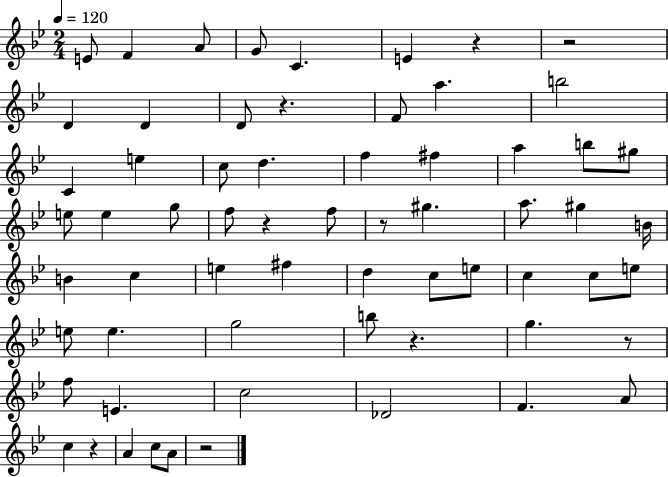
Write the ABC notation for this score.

X:1
T:
M:2/4
L:1/8
Q:1/4=120
K:Bb
=E F2 A | G C3 | =E2 z2 | z4 |
D2 D2 | D z3 | F a3 | =b4 |
C2 =e2 | c d3 | f2 ^f2 | a2 =b ^g |
=e =e2 g | f z2 f | z ^g3 | a3/2 ^g2 =B/2 |
=B2 c2 | =e2 ^f2 | d2 c =e | c2 c =e |
=e =e3 | g4 | =b z3 | g3 z |
f =E3 | c4 | _D4 | F3 A |
c2 z2 | A2 c A | z4 |]